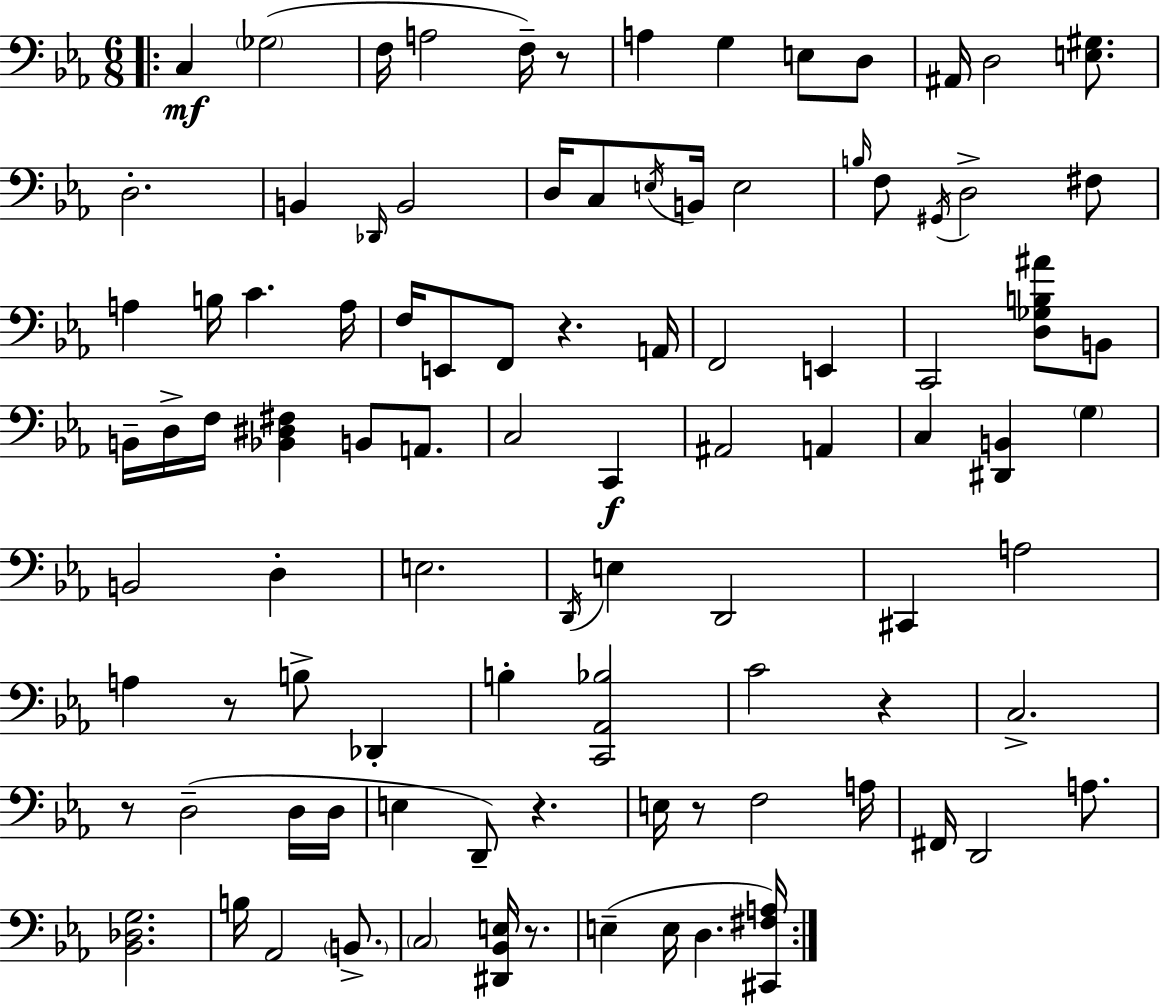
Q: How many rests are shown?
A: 8